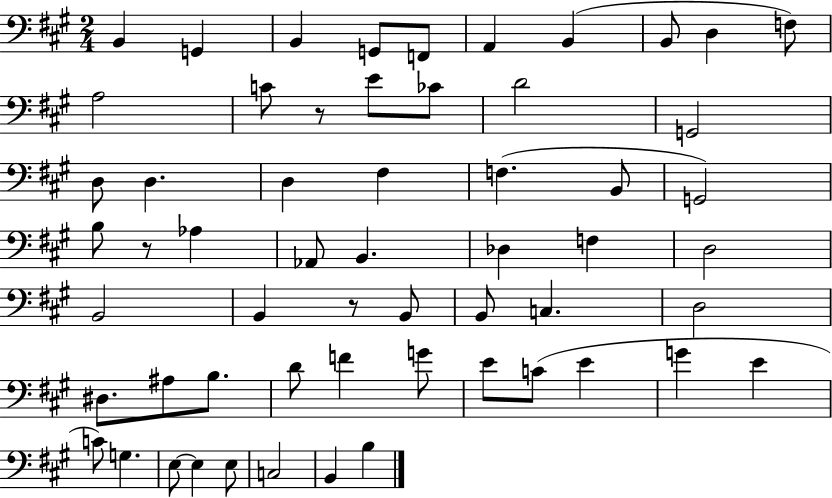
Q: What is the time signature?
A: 2/4